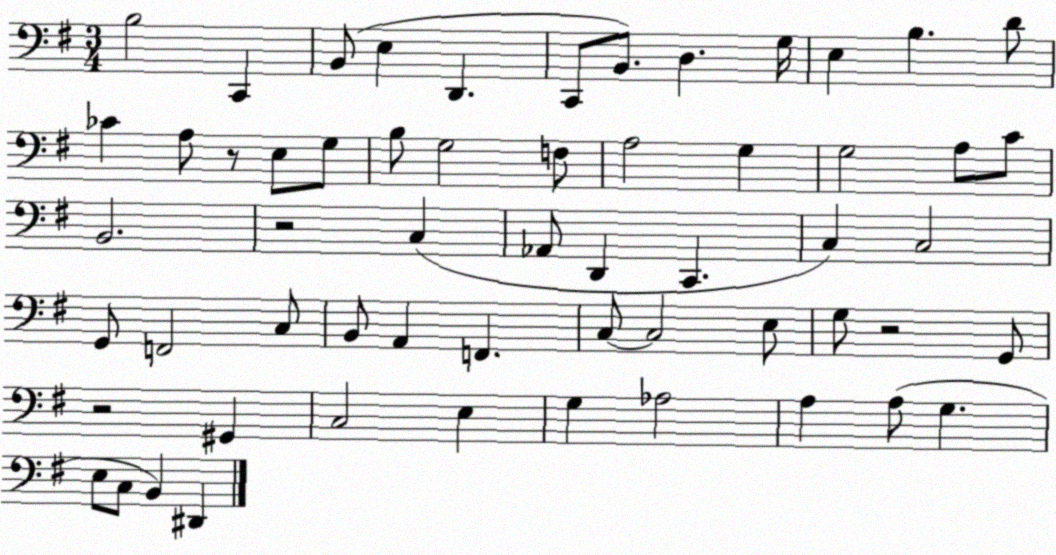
X:1
T:
M:3/4
L:1/8
K:G clef=bass
B,4 C,,2 | (B,, E,2 D,,3 | C,, B,,3/2) D,3 G,/2 | E,2 B,3 D |
_C2 A, z E, G, | B, G,4 =F, | A,4 G,2 | G,4 A, C |
B,,6 | z4 (C,2 | _A,, D,,2 C,,3 | C,2) C,4 |
G,, =F,,4 C, | B,, A,,2 =F,,3 | C,- C,4 E, | G, z4 G,, |
z4 ^G,,2 | C,4 E,2 | G,2 _A,4 | A,2 (A, G,3 |
E, C, B,,2) ^D,,2 |]